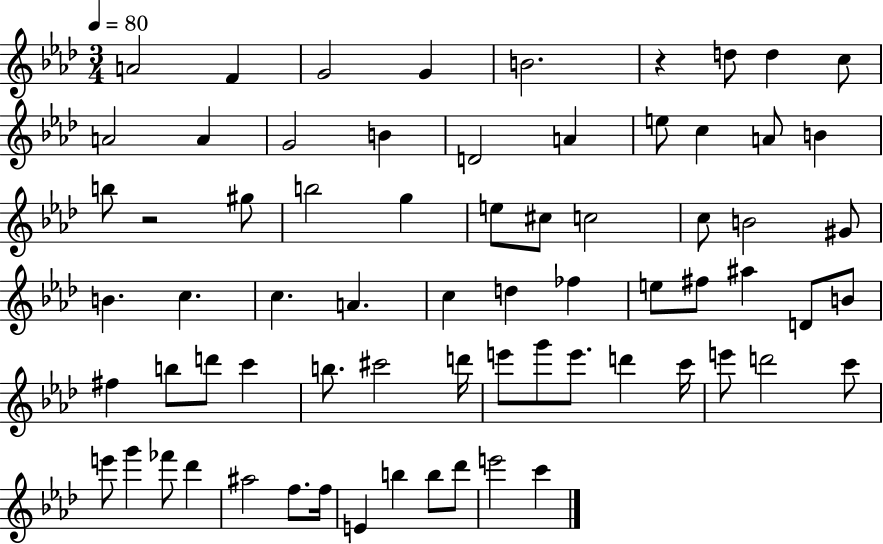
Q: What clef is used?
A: treble